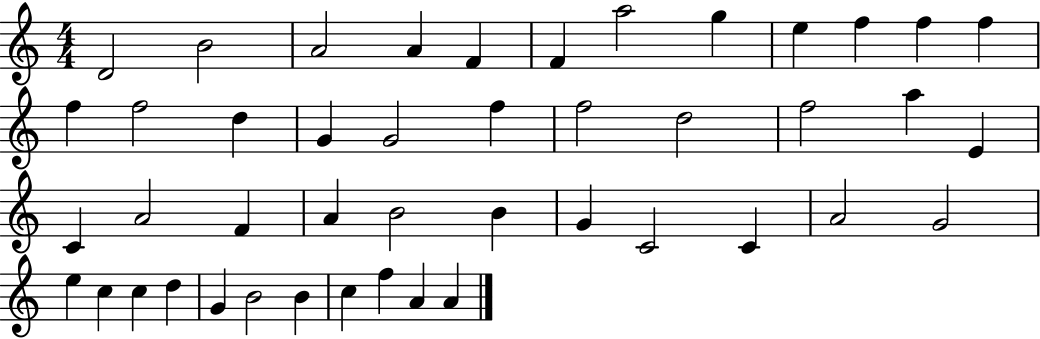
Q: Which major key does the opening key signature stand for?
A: C major